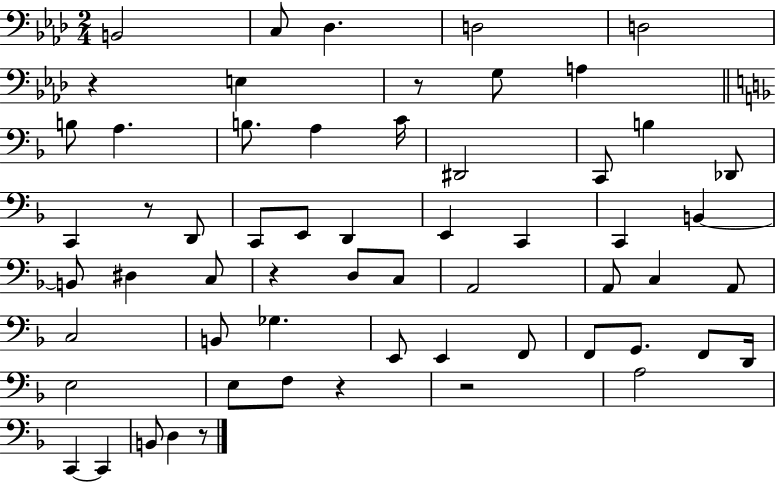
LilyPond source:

{
  \clef bass
  \numericTimeSignature
  \time 2/4
  \key aes \major
  b,2 | c8 des4. | d2 | d2 | \break r4 e4 | r8 g8 a4 | \bar "||" \break \key f \major b8 a4. | b8. a4 c'16 | dis,2 | c,8 b4 des,8 | \break c,4 r8 d,8 | c,8 e,8 d,4 | e,4 c,4 | c,4 b,4~ | \break b,8 dis4 c8 | r4 d8 c8 | a,2 | a,8 c4 a,8 | \break c2 | b,8 ges4. | e,8 e,4 f,8 | f,8 g,8. f,8 d,16 | \break e2 | e8 f8 r4 | r2 | a2 | \break c,4~ c,4 | b,8 d4 r8 | \bar "|."
}